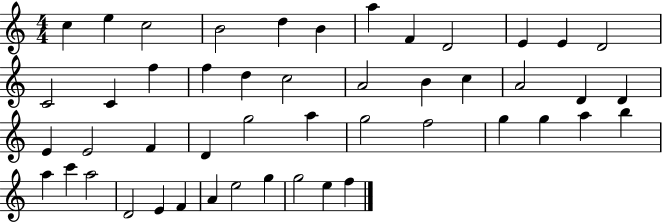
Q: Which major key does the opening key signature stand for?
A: C major